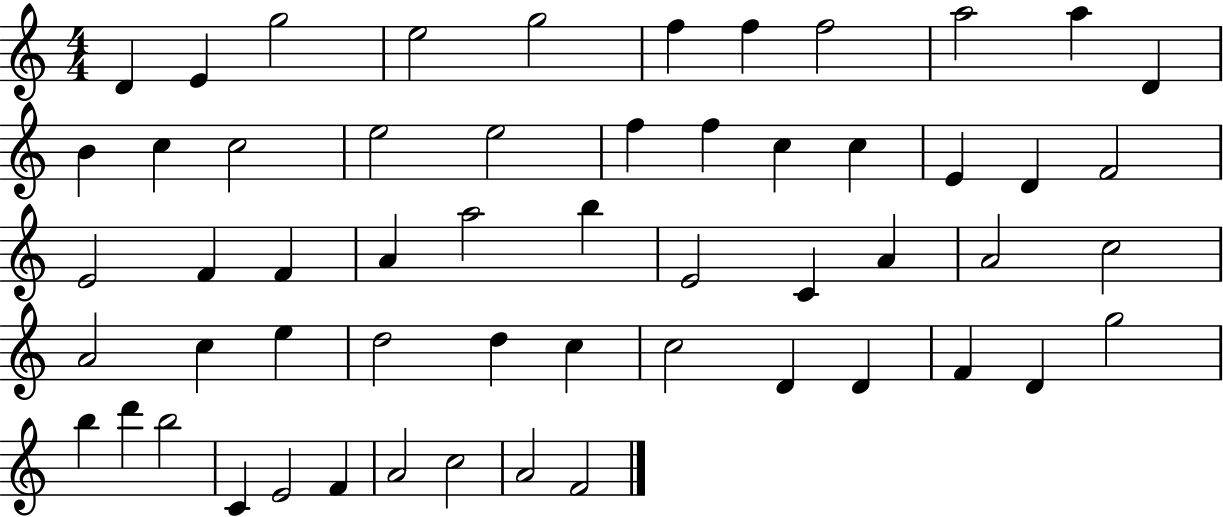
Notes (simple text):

D4/q E4/q G5/h E5/h G5/h F5/q F5/q F5/h A5/h A5/q D4/q B4/q C5/q C5/h E5/h E5/h F5/q F5/q C5/q C5/q E4/q D4/q F4/h E4/h F4/q F4/q A4/q A5/h B5/q E4/h C4/q A4/q A4/h C5/h A4/h C5/q E5/q D5/h D5/q C5/q C5/h D4/q D4/q F4/q D4/q G5/h B5/q D6/q B5/h C4/q E4/h F4/q A4/h C5/h A4/h F4/h